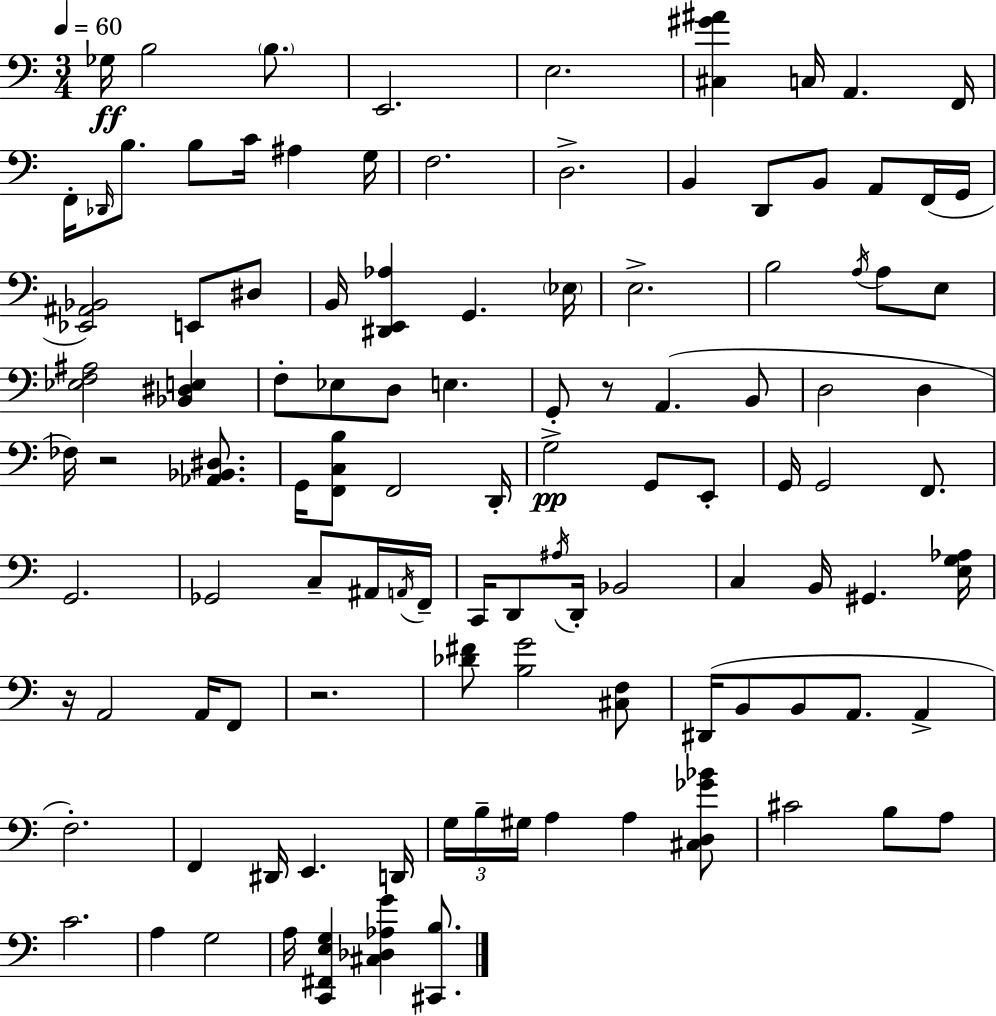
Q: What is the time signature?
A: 3/4